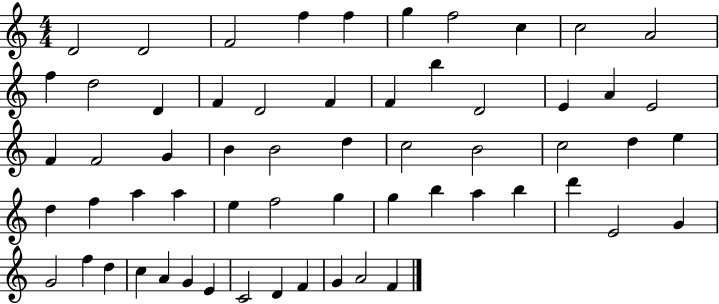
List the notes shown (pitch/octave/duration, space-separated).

D4/h D4/h F4/h F5/q F5/q G5/q F5/h C5/q C5/h A4/h F5/q D5/h D4/q F4/q D4/h F4/q F4/q B5/q D4/h E4/q A4/q E4/h F4/q F4/h G4/q B4/q B4/h D5/q C5/h B4/h C5/h D5/q E5/q D5/q F5/q A5/q A5/q E5/q F5/h G5/q G5/q B5/q A5/q B5/q D6/q E4/h G4/q G4/h F5/q D5/q C5/q A4/q G4/q E4/q C4/h D4/q F4/q G4/q A4/h F4/q